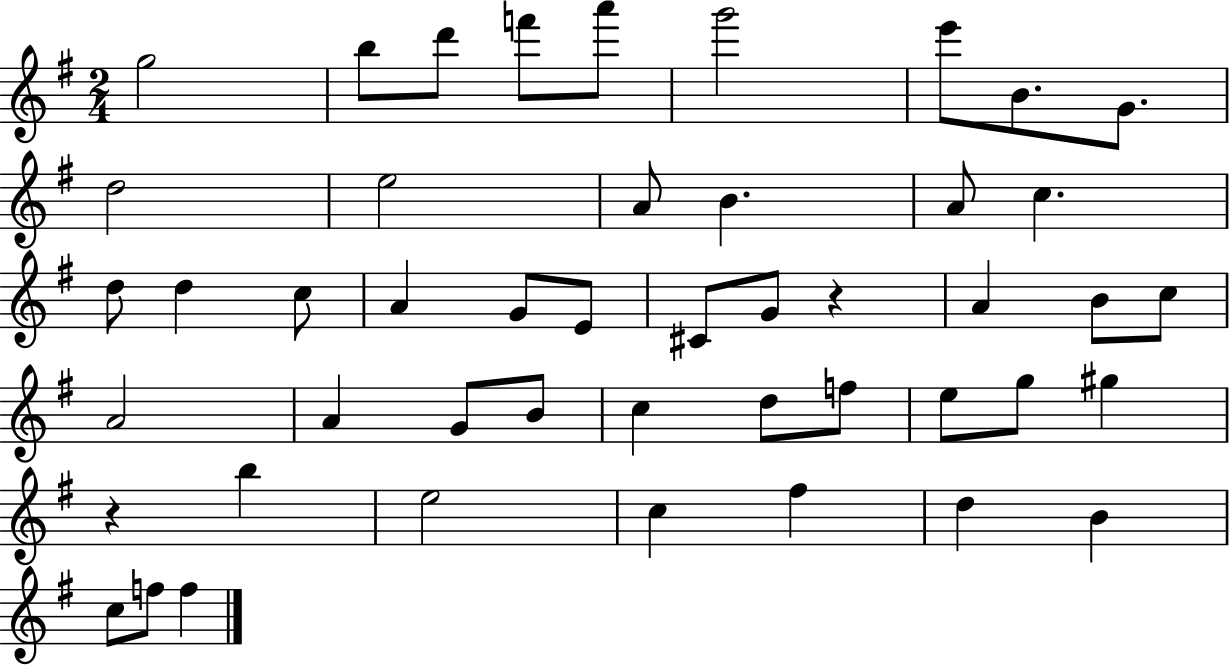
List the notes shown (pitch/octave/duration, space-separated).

G5/h B5/e D6/e F6/e A6/e G6/h E6/e B4/e. G4/e. D5/h E5/h A4/e B4/q. A4/e C5/q. D5/e D5/q C5/e A4/q G4/e E4/e C#4/e G4/e R/q A4/q B4/e C5/e A4/h A4/q G4/e B4/e C5/q D5/e F5/e E5/e G5/e G#5/q R/q B5/q E5/h C5/q F#5/q D5/q B4/q C5/e F5/e F5/q